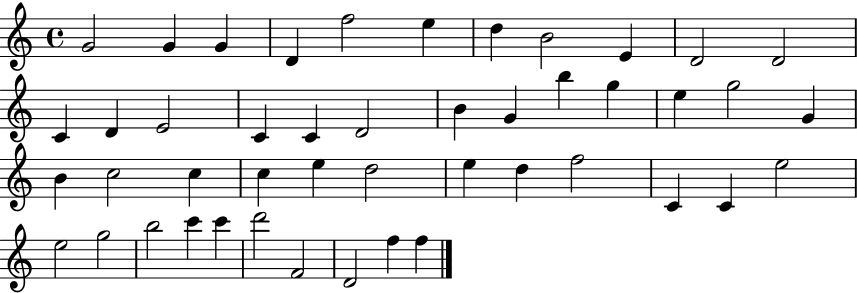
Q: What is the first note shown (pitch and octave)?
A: G4